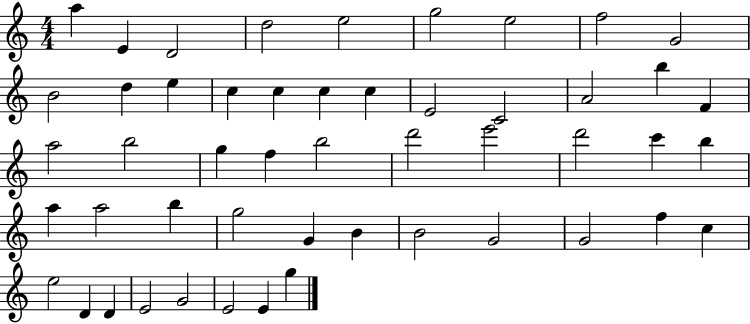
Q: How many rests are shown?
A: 0